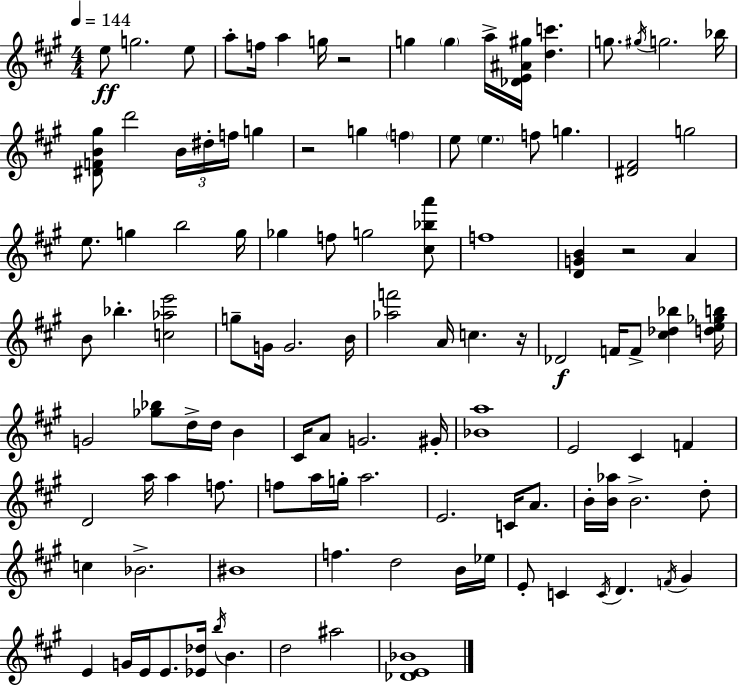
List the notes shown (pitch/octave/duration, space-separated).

E5/e G5/h. E5/e A5/e F5/s A5/q G5/s R/h G5/q G5/q A5/s [Db4,E4,A#4,G#5]/s [D5,C6]/q. G5/e. {G#5/s} G5/h. Bb5/s [D#4,F4,B4,G#5]/e D6/h 3(B4/s D#5/s F5/s) G5/q R/h G5/q F5/q E5/e E5/q. F5/e G5/q. [D#4,F#4]/h G5/h E5/e. G5/q B5/h G5/s Gb5/q F5/e G5/h [C#5,Bb5,A6]/e F5/w [D4,G4,B4]/q R/h A4/q B4/e Bb5/q. [C5,Ab5,E6]/h G5/e G4/s G4/h. B4/s [Ab5,F6]/h A4/s C5/q. R/s Db4/h F4/s F4/e [C#5,Db5,Bb5]/q [D5,E5,Gb5,B5]/s G4/h [Gb5,Bb5]/e D5/s D5/s B4/q C#4/s A4/e G4/h. G#4/s [Bb4,A5]/w E4/h C#4/q F4/q D4/h A5/s A5/q F5/e. F5/e A5/s G5/s A5/h. E4/h. C4/s A4/e. B4/s [B4,Ab5]/s B4/h. D5/e C5/q Bb4/h. B#4/w F5/q. D5/h B4/s Eb5/s E4/e C4/q {C4/s} D4/q. {F4/s} G#4/q E4/q G4/s E4/s E4/e. [Eb4,Db5]/s {B5/s} B4/q. D5/h A#5/h [Db4,E4,Bb4]/w